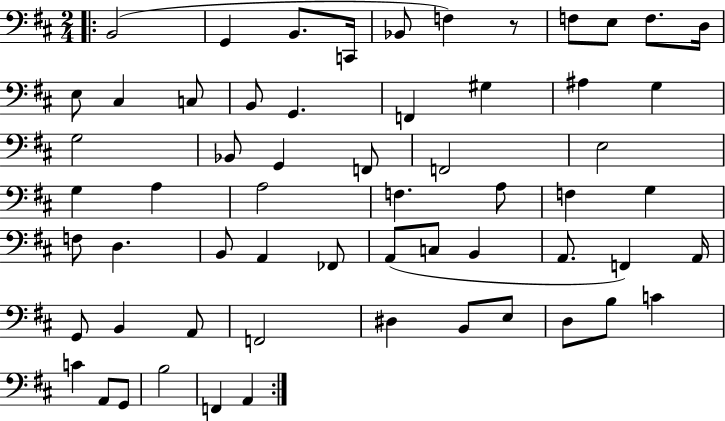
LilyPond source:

{
  \clef bass
  \numericTimeSignature
  \time 2/4
  \key d \major
  \repeat volta 2 { \bar ".|:" b,2( | g,4 b,8. c,16 | bes,8 f4) r8 | f8 e8 f8. d16 | \break e8 cis4 c8 | b,8 g,4. | f,4 gis4 | ais4 g4 | \break g2 | bes,8 g,4 f,8 | f,2 | e2 | \break g4 a4 | a2 | f4. a8 | f4 g4 | \break f8 d4. | b,8 a,4 fes,8 | a,8( c8 b,4 | a,8. f,4) a,16 | \break g,8 b,4 a,8 | f,2 | dis4 b,8 e8 | d8 b8 c'4 | \break c'4 a,8 g,8 | b2 | f,4 a,4 | }
}